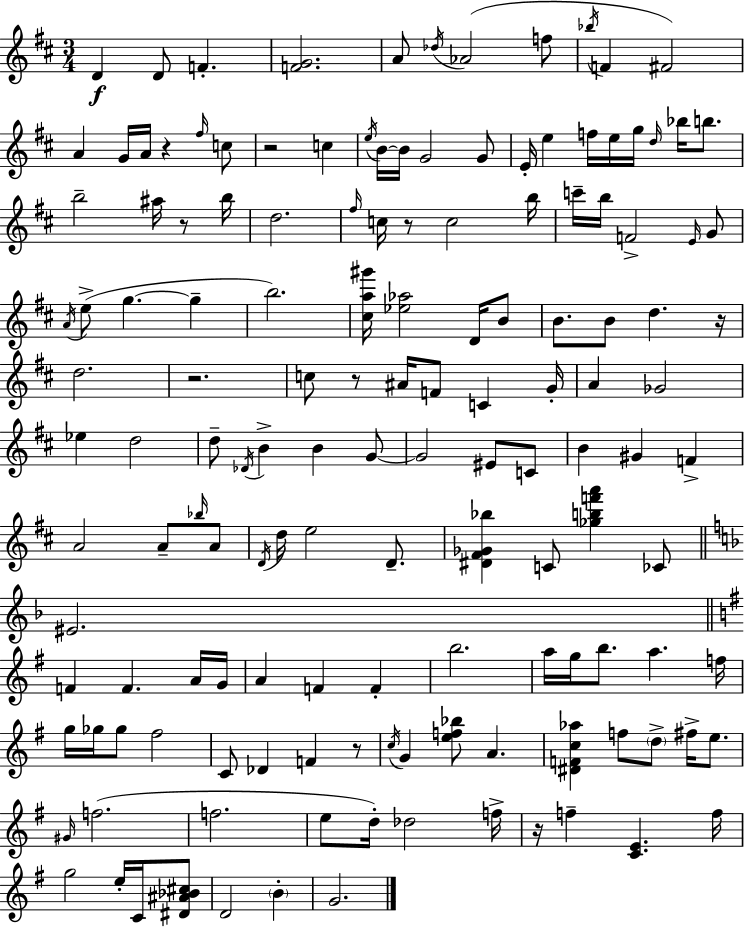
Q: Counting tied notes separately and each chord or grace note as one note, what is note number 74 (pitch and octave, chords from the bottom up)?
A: B4